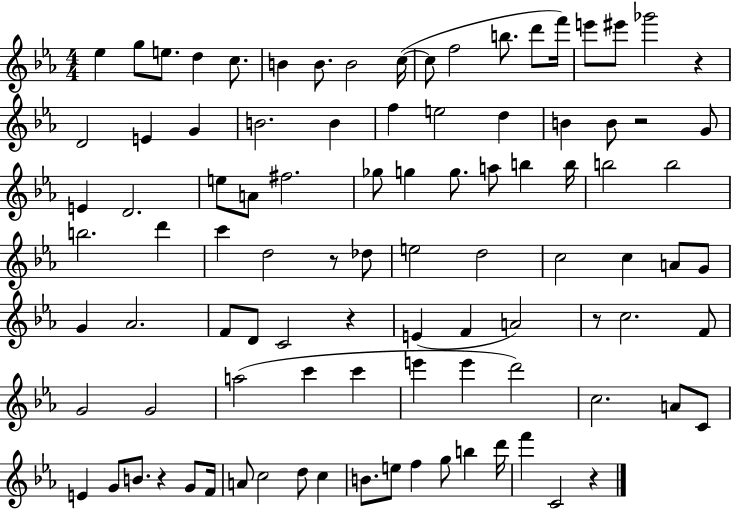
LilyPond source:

{
  \clef treble
  \numericTimeSignature
  \time 4/4
  \key ees \major
  ees''4 g''8 e''8. d''4 c''8. | b'4 b'8. b'2 c''16~( | c''8 f''2 b''8. d'''8 f'''16) | e'''8 eis'''8 ges'''2 r4 | \break d'2 e'4 g'4 | b'2. b'4 | f''4 e''2 d''4 | b'4 b'8 r2 g'8 | \break e'4 d'2. | e''8 a'8 fis''2. | ges''8 g''4 g''8. a''8 b''4 b''16 | b''2 b''2 | \break b''2. d'''4 | c'''4 d''2 r8 des''8 | e''2 d''2 | c''2 c''4 a'8 g'8 | \break g'4 aes'2. | f'8 d'8 c'2 r4 | e'4( f'4 a'2) | r8 c''2. f'8 | \break g'2 g'2 | a''2( c'''4 c'''4 | e'''4 e'''4 d'''2) | c''2. a'8 c'8 | \break e'4 g'8 b'8. r4 g'8 f'16 | a'8 c''2 d''8 c''4 | b'8. e''8 f''4 g''8 b''4 d'''16 | f'''4 c'2 r4 | \break \bar "|."
}